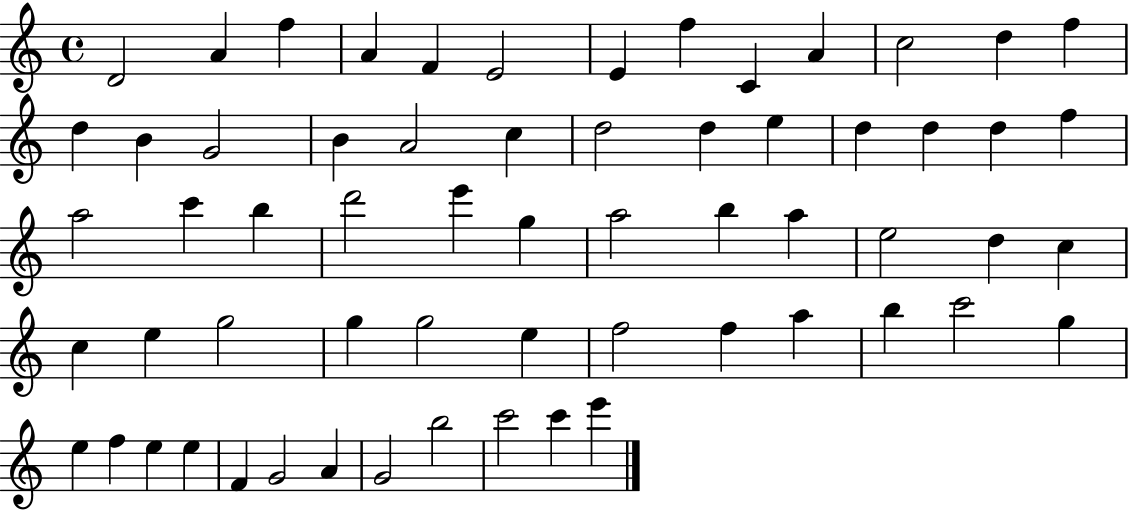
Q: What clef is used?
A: treble